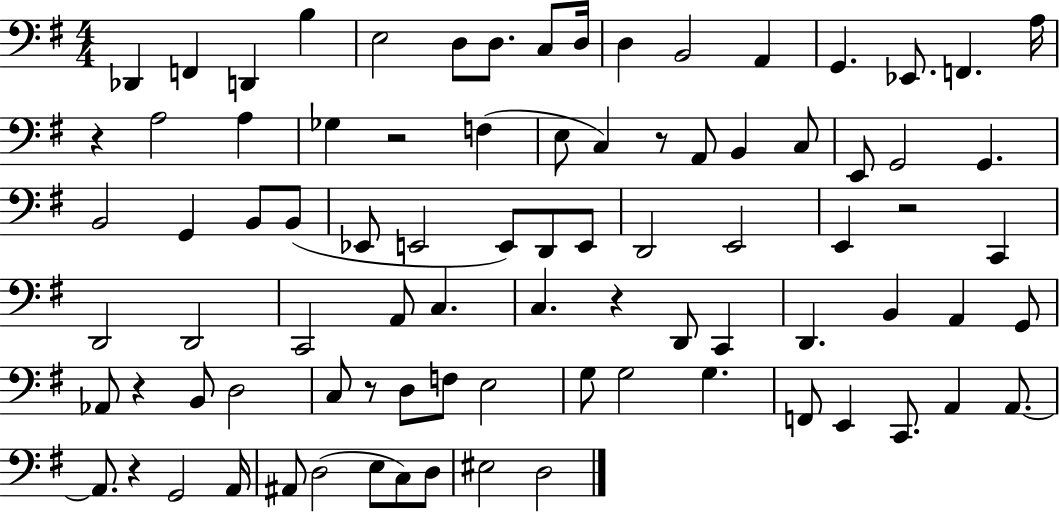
{
  \clef bass
  \numericTimeSignature
  \time 4/4
  \key g \major
  des,4 f,4 d,4 b4 | e2 d8 d8. c8 d16 | d4 b,2 a,4 | g,4. ees,8. f,4. a16 | \break r4 a2 a4 | ges4 r2 f4( | e8 c4) r8 a,8 b,4 c8 | e,8 g,2 g,4. | \break b,2 g,4 b,8 b,8( | ees,8 e,2 e,8) d,8 e,8 | d,2 e,2 | e,4 r2 c,4 | \break d,2 d,2 | c,2 a,8 c4. | c4. r4 d,8 c,4 | d,4. b,4 a,4 g,8 | \break aes,8 r4 b,8 d2 | c8 r8 d8 f8 e2 | g8 g2 g4. | f,8 e,4 c,8. a,4 a,8.~ | \break a,8. r4 g,2 a,16 | ais,8 d2( e8 c8) d8 | eis2 d2 | \bar "|."
}